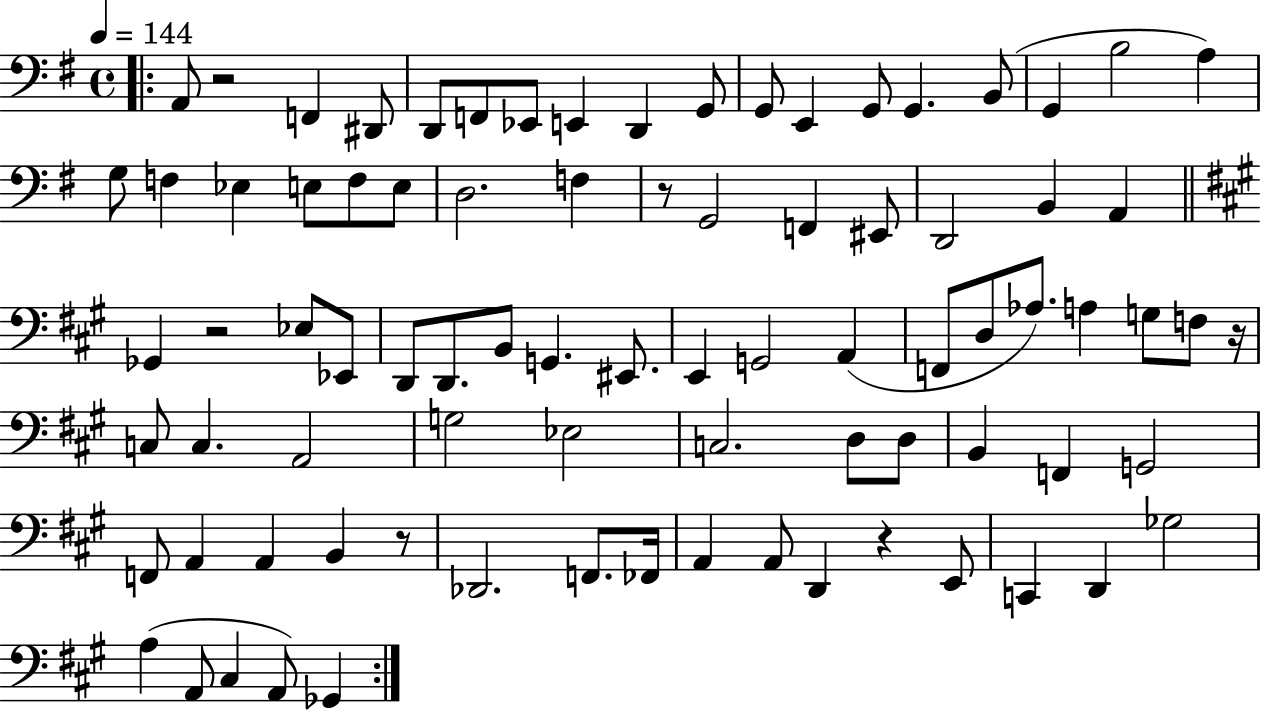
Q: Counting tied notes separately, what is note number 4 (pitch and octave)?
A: D2